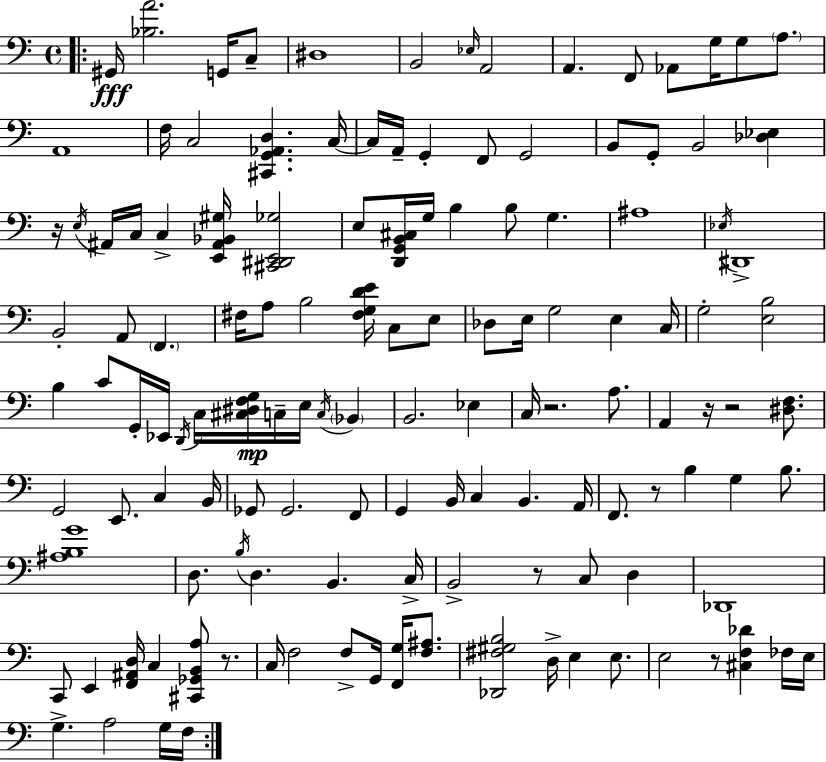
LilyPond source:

{
  \clef bass
  \time 4/4
  \defaultTimeSignature
  \key c \major
  \repeat volta 2 { \bar ".|:" gis,16\fff <bes a'>2. g,16 c8-- | dis1 | b,2 \grace { ees16 } a,2 | a,4. f,8 aes,8 g16 g8 \parenthesize a8. | \break a,1 | f16 c2 <cis, g, aes, d>4. c16~ | c16 a,16-- g,4-. f,8 g,2 | b,8 g,8-. b,2 <des ees>4 | \break r16 \acciaccatura { e16 } ais,16 c16 c4-> <e, ais, bes, gis>16 <cis, dis, e, ges>2 | e8 <d, g, b, cis>16 g16 b4 b8 g4. | ais1 | \acciaccatura { ees16 } dis,1-> | \break b,2-. a,8 \parenthesize f,4. | fis16 a8 b2 <fis g d' e'>16 c8 e8 | des8 e16 g2 e4 c16 | g2-. <e b>2 | \break b4 c'8 g,16-. ees,16 \acciaccatura { d,16 } c16 <cis dis f g>16\mp c16-- e16 \acciaccatura { c16 } \parenthesize bes,4 | b,2. ees4 | c16 r2. a8. | a,4 r16 r2 <dis f>8. | \break g,2 e,8. c4 b,16 | ges,8 ges,2. f,8 | g,4 b,16 c4 b,4. a,16 | f,8. r8 b4 g4 b8. | \break <ais b g'>1 | d8. \acciaccatura { b16 } d4. b,4. c16-> | b,2-> r8 c8 d4 | des,1 | \break c,8 e,4 <f, ais, d>16 c4 <cis, ges, b, a>8 r8. | c16 f2 f8-> g,16 <f, g>16 <f ais>8. | <des, fis gis b>2 d16-> e4 e8. | e2 r8 <cis f des'>4 fes16 e16 | \break g4.-> a2 g16 f16 | }
}